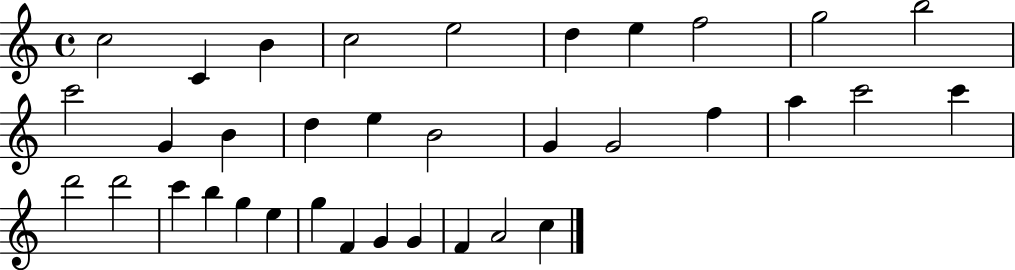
X:1
T:
M:C
L:1/8
K:C
c4 C2 B2 | c4 e4 | d2 e2 f4 | g4 b4 |
c'4 G2 B2 | d2 e2 B4 | G2 G4 f2 | a2 c'4 c'2 |
d'4 d'4 | c'2 b2 g2 e2 | g2 F2 G2 G2 | F2 A4 c2 |]